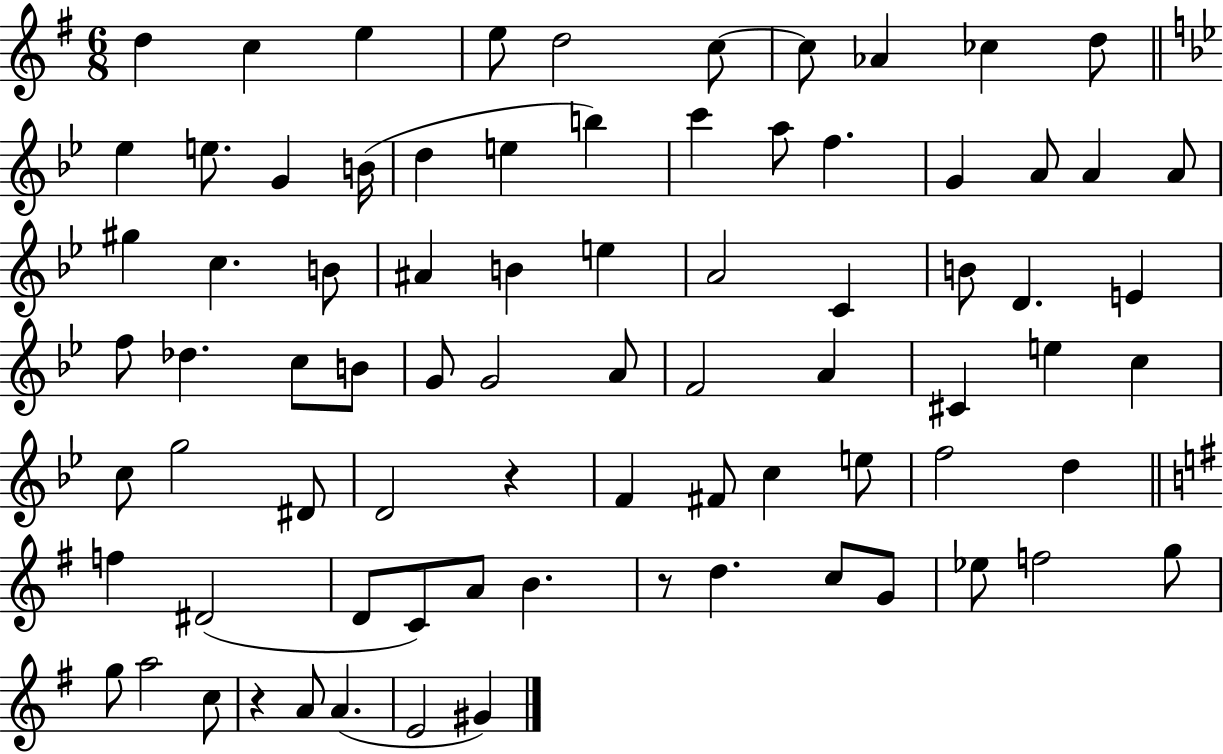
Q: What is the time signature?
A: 6/8